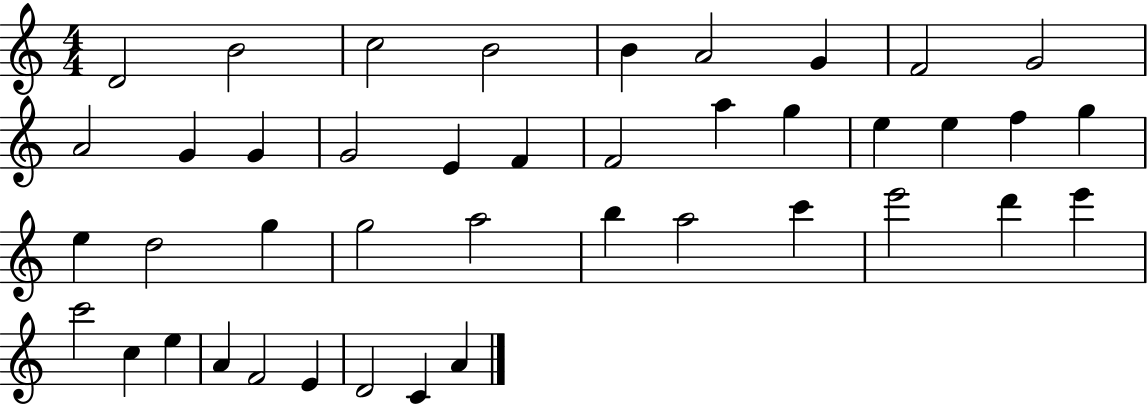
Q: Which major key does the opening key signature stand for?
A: C major